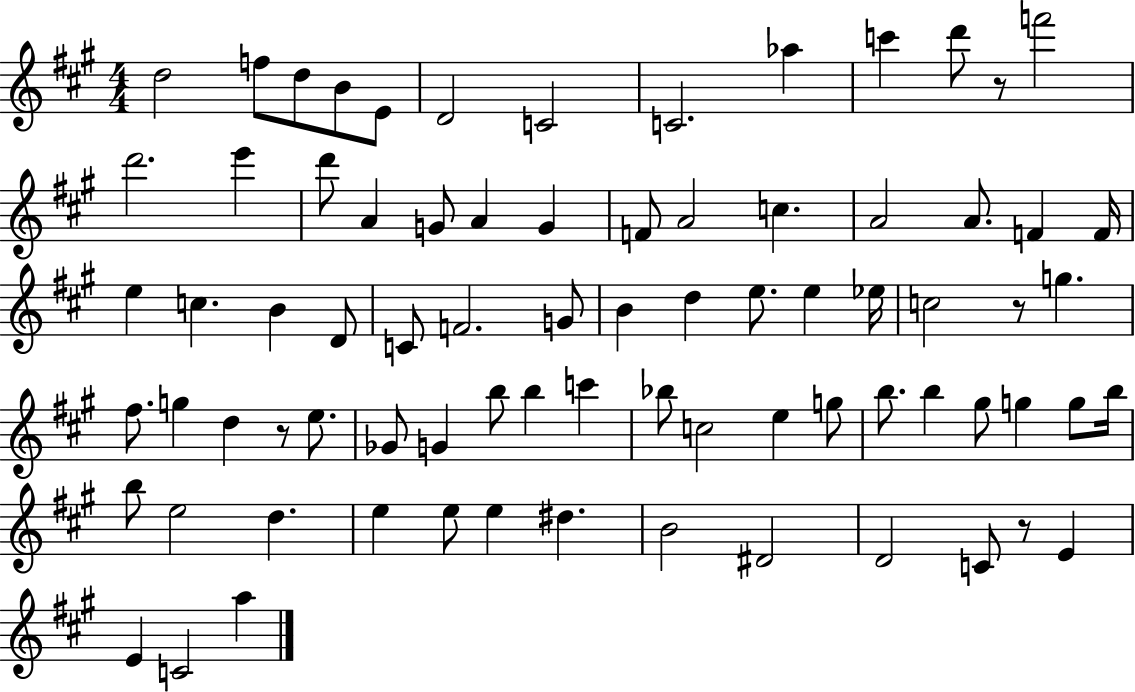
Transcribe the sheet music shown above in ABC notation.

X:1
T:
M:4/4
L:1/8
K:A
d4 =f d B E | D4 =C4 | =C6 _a2 | =c'2 d' z =f'4 |
d'6 e'2 | d' A2 =G A2 =G2 | =F A4 =c3 | A4 A3/2 =F2 =F/2 |
e2 =c3 B2 D | =C =F6 =G | B2 d2 e3/2 e2 _e/2 | =c4 z =g3 |
f3/2 =g2 d2 z e3/2 | _G =G2 b b2 =c'2 | _b =c4 e2 =g | b3/2 b2 g =g2 =g b/2 |
b e4 d3 | e2 e e2 ^d3 | B4 ^D4 | D4 =C z E2 |
E2 =C4 a2 |]